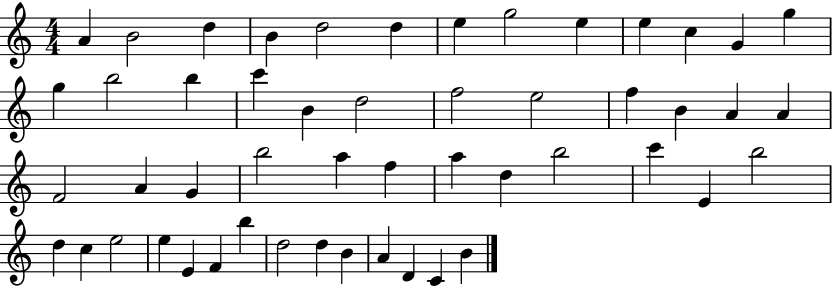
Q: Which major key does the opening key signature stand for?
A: C major